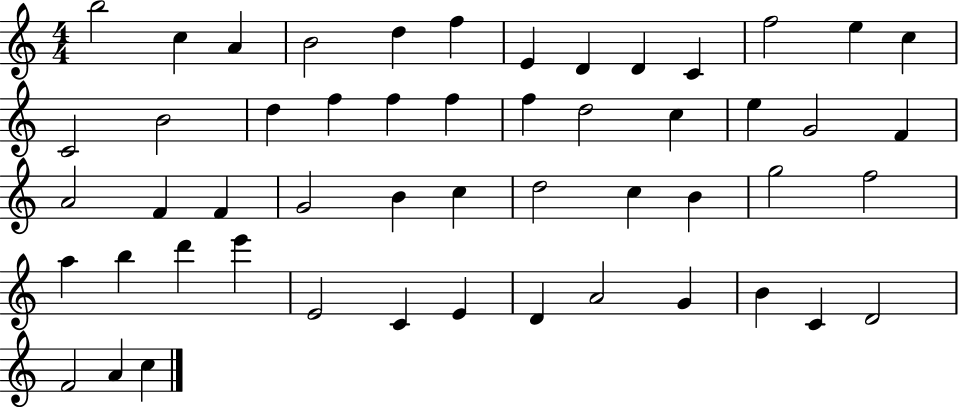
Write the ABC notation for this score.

X:1
T:
M:4/4
L:1/8
K:C
b4 c2 A2 | B4 d2 f2 | E2 D2 D2 C2 | f4 e2 c2 |
C4 B4 | d2 f2 f2 f2 | f2 d4 c2 | e2 G4 F2 |
A4 F2 F2 | G4 B2 c2 | d4 c2 B2 | g4 f4 |
a2 b2 d'2 e'2 | E4 C2 E2 | D2 A4 G2 | B2 C2 D4 |
F4 A2 c2 |]